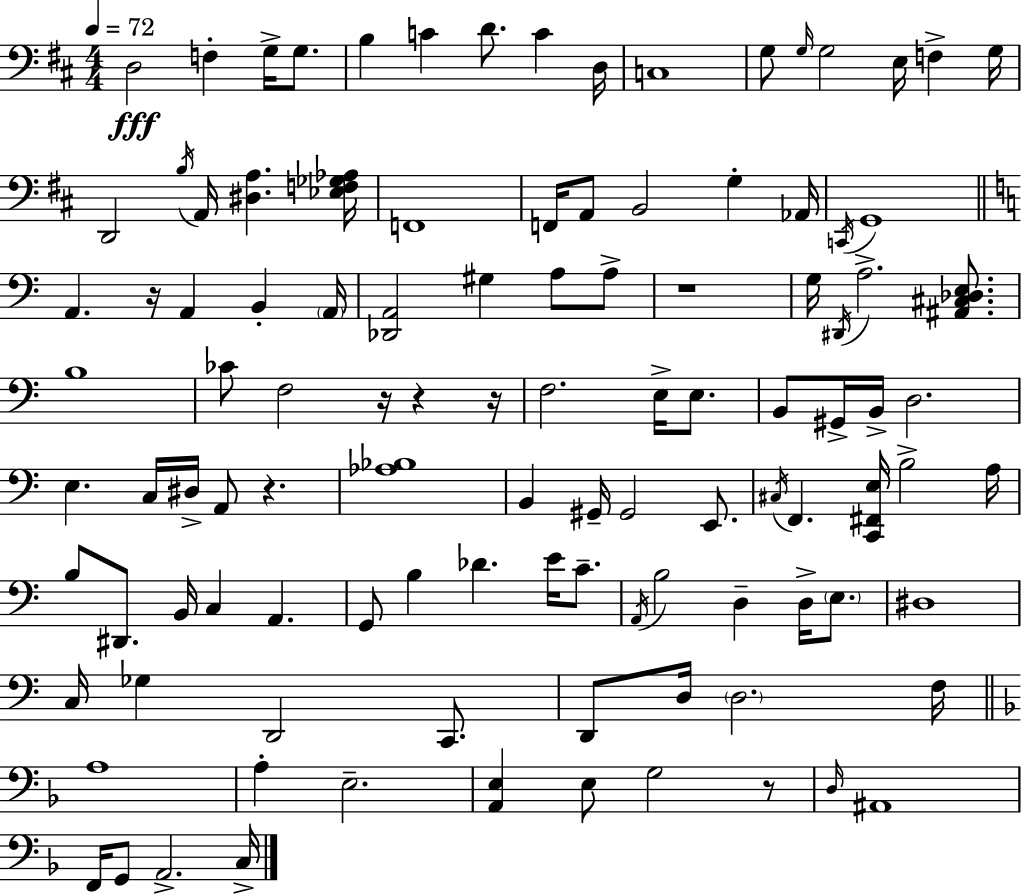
X:1
T:
M:4/4
L:1/8
Q:1/4=72
K:D clef=bass
!fff!D,4 .=F,2 !accent!G,/2 G,3/2 | B,2 =C2 D3/2 =C2 D,/2 | =C,8 | G, {G,/2} G,4 E,/2 !accent!=F,2 G,/2 |
D,,4 {/B,/2} A,,/2 [^D,A,]3 [_E,=F,_G,_A,]/2 | =F,,8 | =F,,/2 A,, B,,4 .G,2 _A,,/2 | {/=C,,/2} G,,8 ||
K:C clef=bass
A,,3 z/2 A,,2 .B,,2 A,,/2 | [_D,,A,,]4 ^G,2 A, !accent!A, | z8 | G,/2 {/^D,,/2} !accent!A,6 [^A,,^C,_D,E,]3/2 |
B,8 | _C F,4 z/2 z2 z/2 | F,6 !accent!E,/2 E,3/2 | B,, !accent!^G,,/2 !accent!B,,/2 D,6 |
E,3 C,/2 !accent!^D,/2 A,, z3 | [_A,_B,]8 | B,,2 !tenuto!^G,,/2 ^G,,4 E,,3/2 | {/^C,/2} F,,3 [=C,,^F,,E,]/2 !accent!B,4 A,/2 |
B, ^D,,3/2 B,,/2 C,2 A,,3 | G,, B,2 _D3 E/2 !tenuto!C3/2 | {/A,,/2} B,4 !tenuto!D,2 !accent!D,/2 E,3/2 | ^D,8 |
C,/2 _G,2 D,,4 C,,3/2 | D,, D,/2 D,6 F,/2 ||
K:Dm clef=bass
A,8 | .A,2 !tenuto!E,6 | [A,,E,]2 E, G,4 z | {D,/2} ^A,,8 |
F,,/2 G,, !accent!A,,6 !accent!C,/2 |]